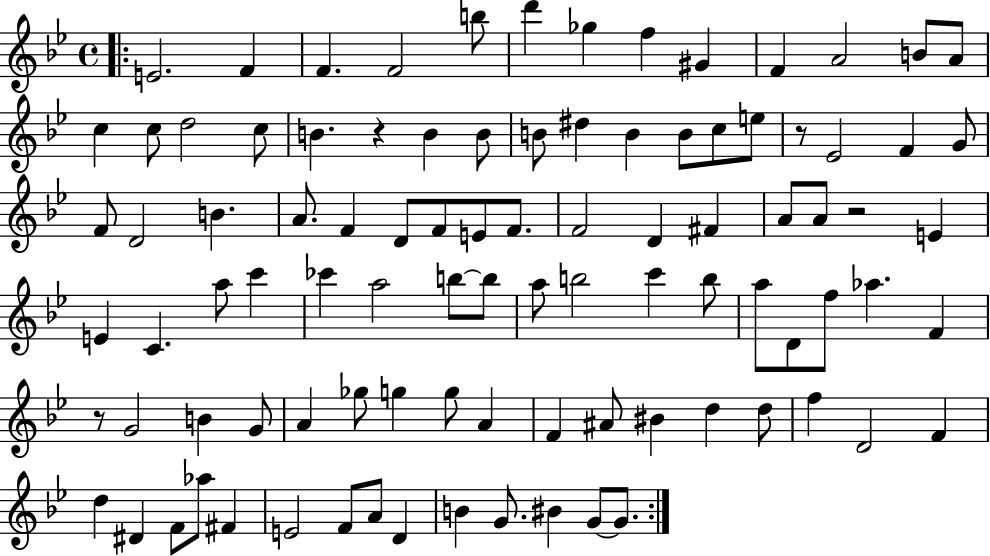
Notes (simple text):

E4/h. F4/q F4/q. F4/h B5/e D6/q Gb5/q F5/q G#4/q F4/q A4/h B4/e A4/e C5/q C5/e D5/h C5/e B4/q. R/q B4/q B4/e B4/e D#5/q B4/q B4/e C5/e E5/e R/e Eb4/h F4/q G4/e F4/e D4/h B4/q. A4/e. F4/q D4/e F4/e E4/e F4/e. F4/h D4/q F#4/q A4/e A4/e R/h E4/q E4/q C4/q. A5/e C6/q Cb6/q A5/h B5/e B5/e A5/e B5/h C6/q B5/e A5/e D4/e F5/e Ab5/q. F4/q R/e G4/h B4/q G4/e A4/q Gb5/e G5/q G5/e A4/q F4/q A#4/e B#4/q D5/q D5/e F5/q D4/h F4/q D5/q D#4/q F4/e Ab5/e F#4/q E4/h F4/e A4/e D4/q B4/q G4/e. B#4/q G4/e G4/e.